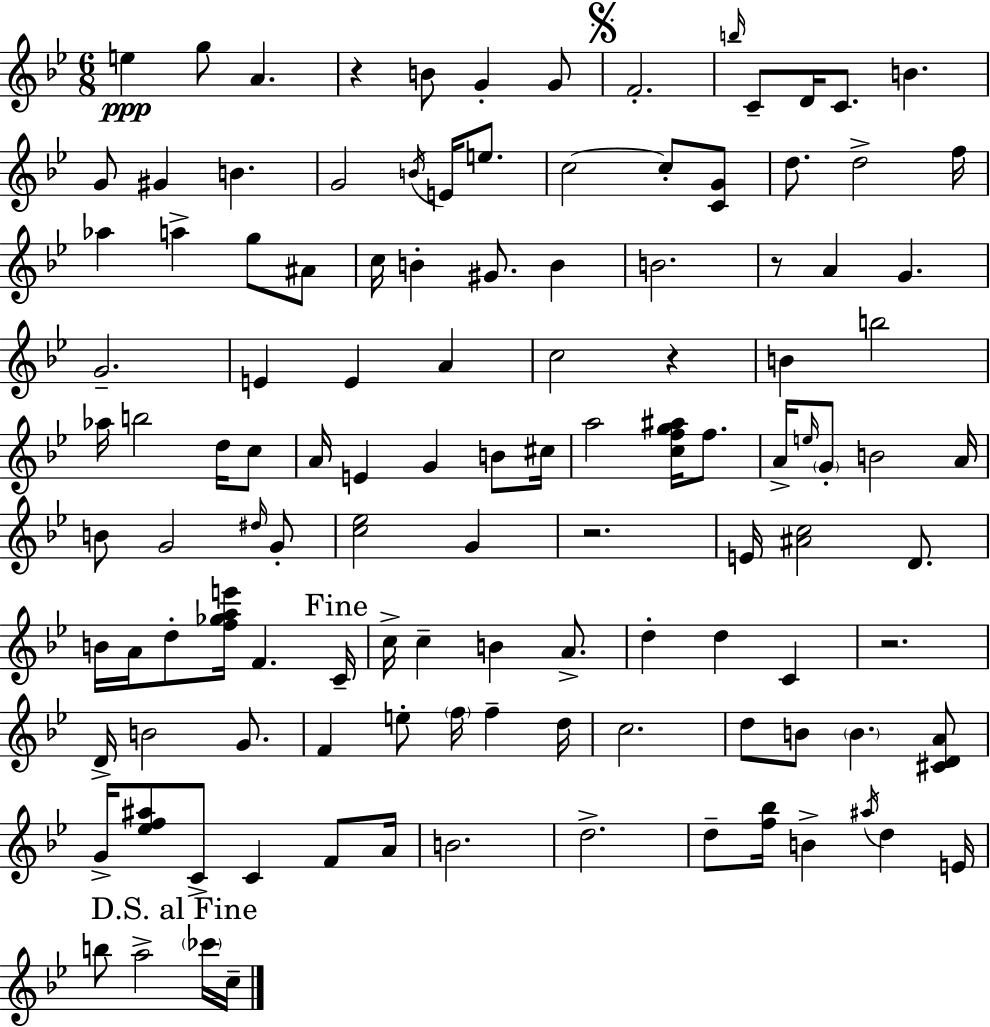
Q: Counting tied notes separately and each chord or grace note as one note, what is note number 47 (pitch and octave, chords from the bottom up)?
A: C5